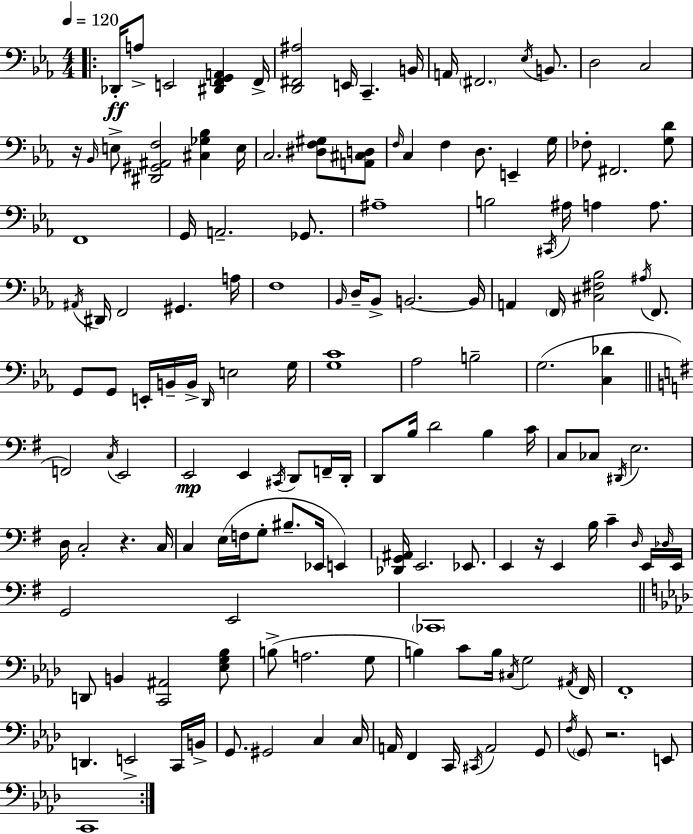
Db2/s A3/e E2/h [D#2,F2,G2,A2]/q F2/s [D2,F#2,A#3]/h E2/s C2/q. B2/s A2/s F#2/h. {Eb3/s} B2/e. D3/h C3/h R/s {Bb2/s} E3/e [D#2,G#2,A#2,F3]/h [C#3,Gb3,Bb3]/q E3/s C3/h. [D#3,F3,G#3]/e [A2,C#3,D3]/e {F3/s} C3/q F3/q D3/e. E2/q G3/s Fb3/e F#2/h. [G3,D4]/e F2/w G2/s A2/h. Gb2/e. A#3/w B3/h {C#2/s} A#3/s A3/q A3/e. {A#2/s} D#2/s F2/h G#2/q. A3/s F3/w {Bb2/s} D3/s Bb2/e B2/h. B2/s A2/q F2/s [C#3,F#3,Bb3]/h {A#3/s} F2/e. G2/e G2/e E2/s B2/s B2/s {D2/s} E3/h G3/s [G3,C4]/w Ab3/h B3/h G3/h. [C3,Db4]/q F2/h {C3/s} E2/h E2/h E2/q {C#2/s} D2/e F2/s D2/s D2/e B3/s D4/h B3/q C4/s C3/e Cb3/e {D#2/s} E3/h. D3/s C3/h R/q. C3/s C3/q E3/s F3/s G3/e B#3/e. Eb2/s E2/q [Db2,G2,A#2]/s E2/h. Eb2/e. E2/q R/s E2/q B3/s C4/q {D3/s} E2/s {Db3/s} E2/s G2/h E2/h Cb2/w D2/e B2/q [C2,A#2]/h [Eb3,G3,Bb3]/e B3/e A3/h. G3/e B3/q C4/e B3/s {C#3/s} G3/h {A#2/s} F2/s F2/w D2/q. E2/h C2/s B2/s G2/e. G#2/h C3/q C3/s A2/s F2/q C2/s {C#2/s} A2/h G2/e {F3/s} G2/e R/h. E2/e C2/w